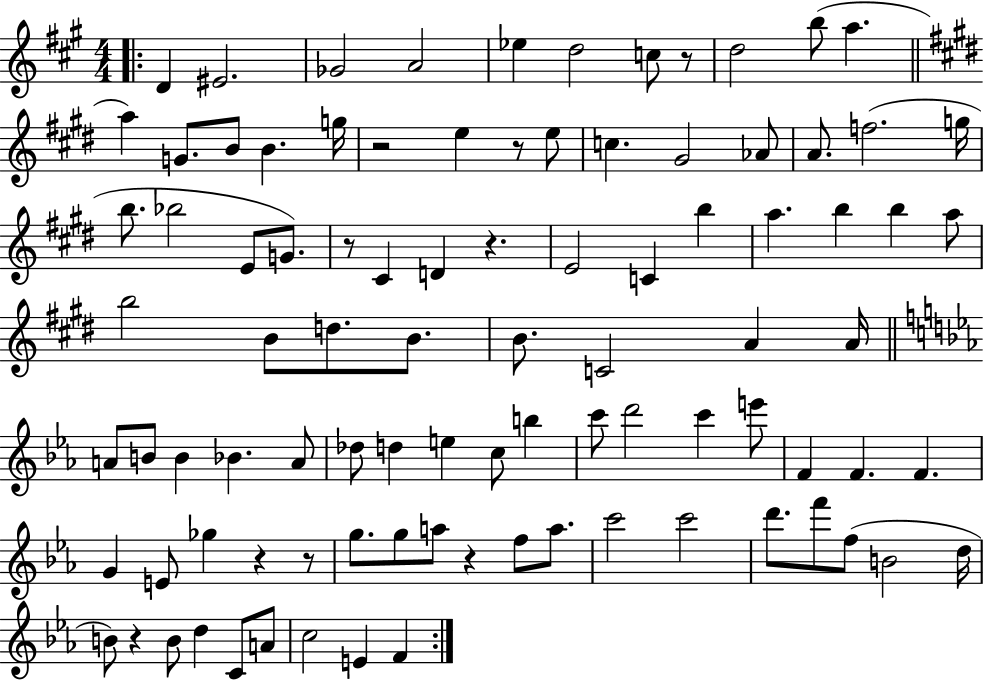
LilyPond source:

{
  \clef treble
  \numericTimeSignature
  \time 4/4
  \key a \major
  \repeat volta 2 { \bar ".|:" d'4 eis'2. | ges'2 a'2 | ees''4 d''2 c''8 r8 | d''2 b''8( a''4. | \break \bar "||" \break \key e \major a''4) g'8. b'8 b'4. g''16 | r2 e''4 r8 e''8 | c''4. gis'2 aes'8 | a'8. f''2.( g''16 | \break b''8. bes''2 e'8 g'8.) | r8 cis'4 d'4 r4. | e'2 c'4 b''4 | a''4. b''4 b''4 a''8 | \break b''2 b'8 d''8. b'8. | b'8. c'2 a'4 a'16 | \bar "||" \break \key c \minor a'8 b'8 b'4 bes'4. a'8 | des''8 d''4 e''4 c''8 b''4 | c'''8 d'''2 c'''4 e'''8 | f'4 f'4. f'4. | \break g'4 e'8 ges''4 r4 r8 | g''8. g''8 a''8 r4 f''8 a''8. | c'''2 c'''2 | d'''8. f'''8 f''8( b'2 d''16 | \break b'8) r4 b'8 d''4 c'8 a'8 | c''2 e'4 f'4 | }
}